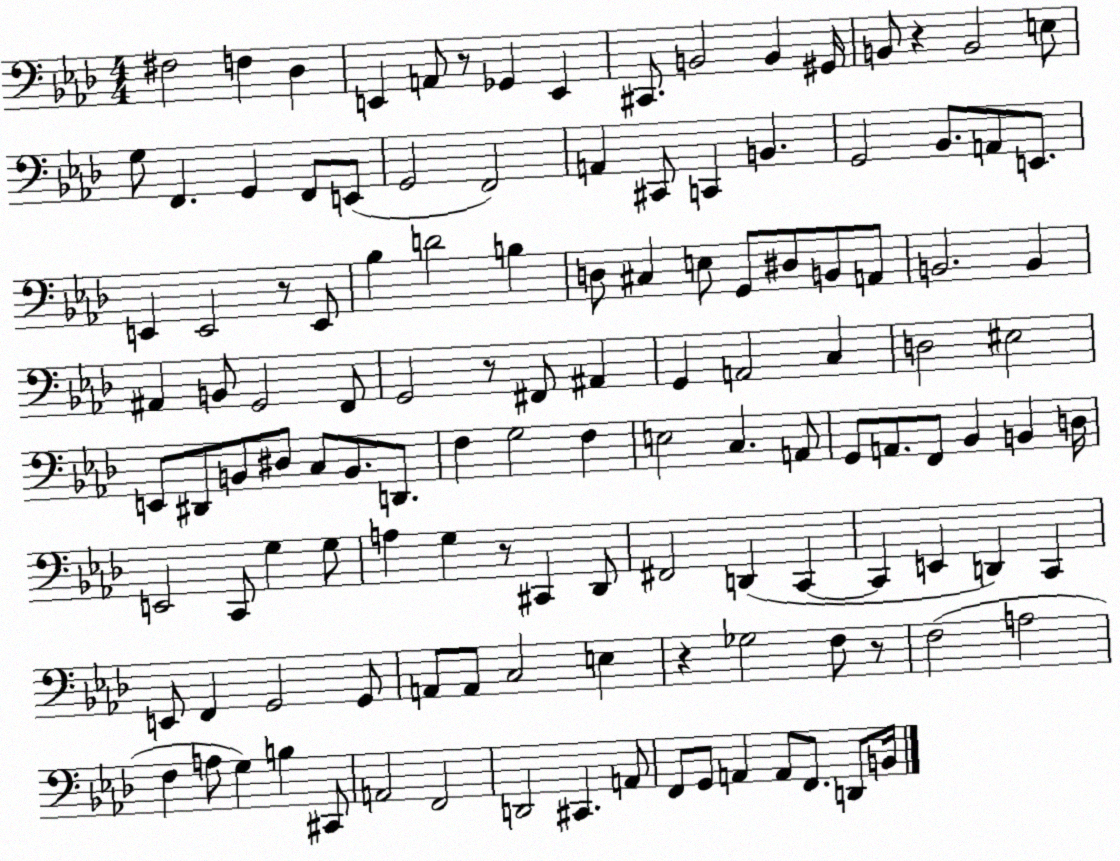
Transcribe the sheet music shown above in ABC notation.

X:1
T:
M:4/4
L:1/8
K:Ab clef=bass
^F,4 =F,2 D,2 | =E,,2 =A,, z _G,,2 =E,,2 | ^C,,3/2 =B,,4 =B,,2 ^G,,/2 | =B,, z2 =B,,4 =E, |
G, F,,3 G,,2 F,, (=E,, | G,,4 F,,4) | =A,,2 ^C,, =C,,2 =B,,3 | G,,4 B,,3/2 =A,, =E,,3/2 |
=E,,2 =E,,4 z =E,, | B,2 =D4 =B,2 | =D, ^C,2 =E, G,, ^D, =B,, =A,, | =B,,6 =B,,2 |
^A,,2 =B,, G,,4 F,, | G,,4 z ^F,, ^A,,2 | G,,2 =A,,4 C,2 | =D,4 ^E,4 |
=E,, ^D,, =B,, ^D, C, =B,,3/2 =D,,3/2 | F,2 G,4 F,2 | =E,4 C,3 =A,, | G,, =A,,3/2 F,, B,,2 =B,,2 =D,/2 |
=E,,4 C,, G,2 G, | =A,2 G,2 z ^C,,2 D,, | ^F,,4 (=D,,2 C,,2- | C,,2 =E,,2 =D,,2) C,,2 |
=E,, F,,2 G,,4 G,, | =A,, =A,, C,4 =E,2 | z2 _G,4 F, z | (F,4 =A,4 |
F,2 =A, G,2) =B,2 ^C,, | =A,,4 F,,4 | =D,,4 ^C,,3 =A,, | F,, G,, =A,,2 =A,, F,,3/2 =D,, =B,,/2 |]